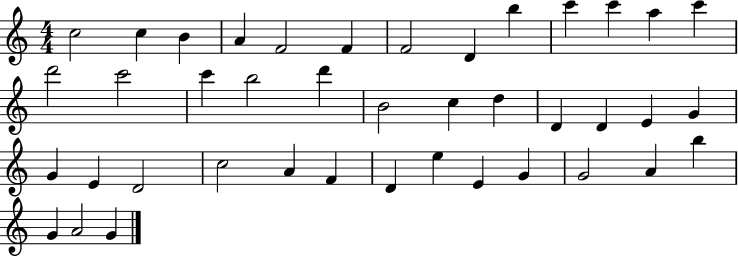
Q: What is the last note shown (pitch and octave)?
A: G4